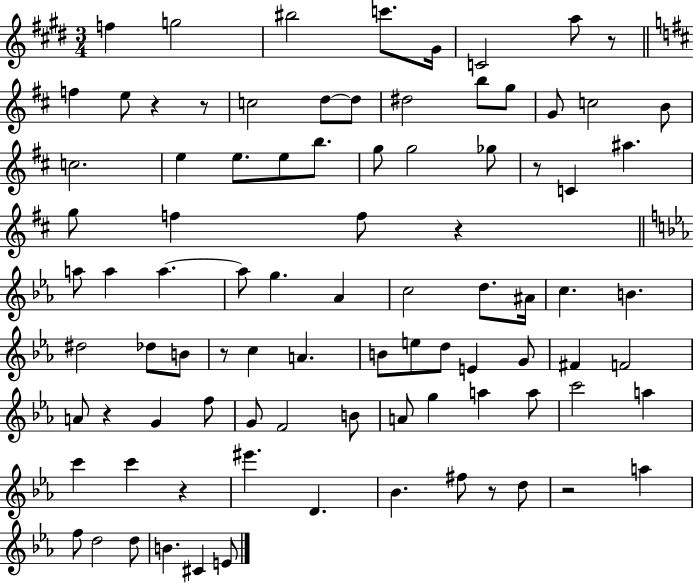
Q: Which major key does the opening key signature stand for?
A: E major